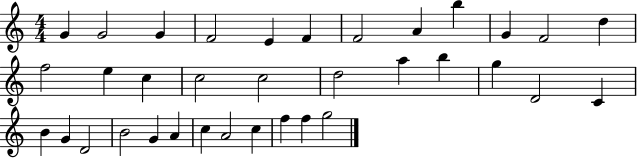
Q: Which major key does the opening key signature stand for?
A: C major